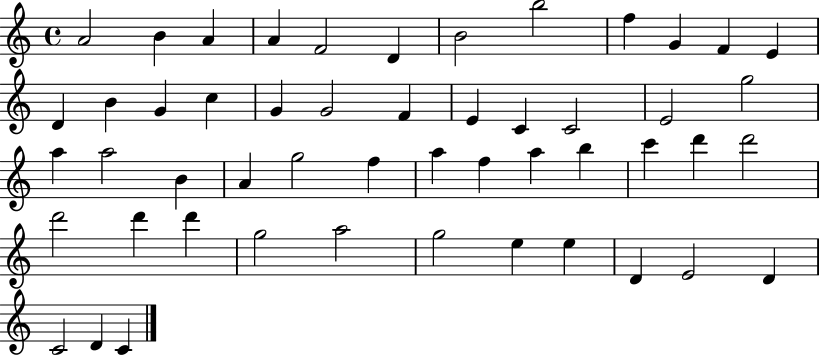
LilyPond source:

{
  \clef treble
  \time 4/4
  \defaultTimeSignature
  \key c \major
  a'2 b'4 a'4 | a'4 f'2 d'4 | b'2 b''2 | f''4 g'4 f'4 e'4 | \break d'4 b'4 g'4 c''4 | g'4 g'2 f'4 | e'4 c'4 c'2 | e'2 g''2 | \break a''4 a''2 b'4 | a'4 g''2 f''4 | a''4 f''4 a''4 b''4 | c'''4 d'''4 d'''2 | \break d'''2 d'''4 d'''4 | g''2 a''2 | g''2 e''4 e''4 | d'4 e'2 d'4 | \break c'2 d'4 c'4 | \bar "|."
}